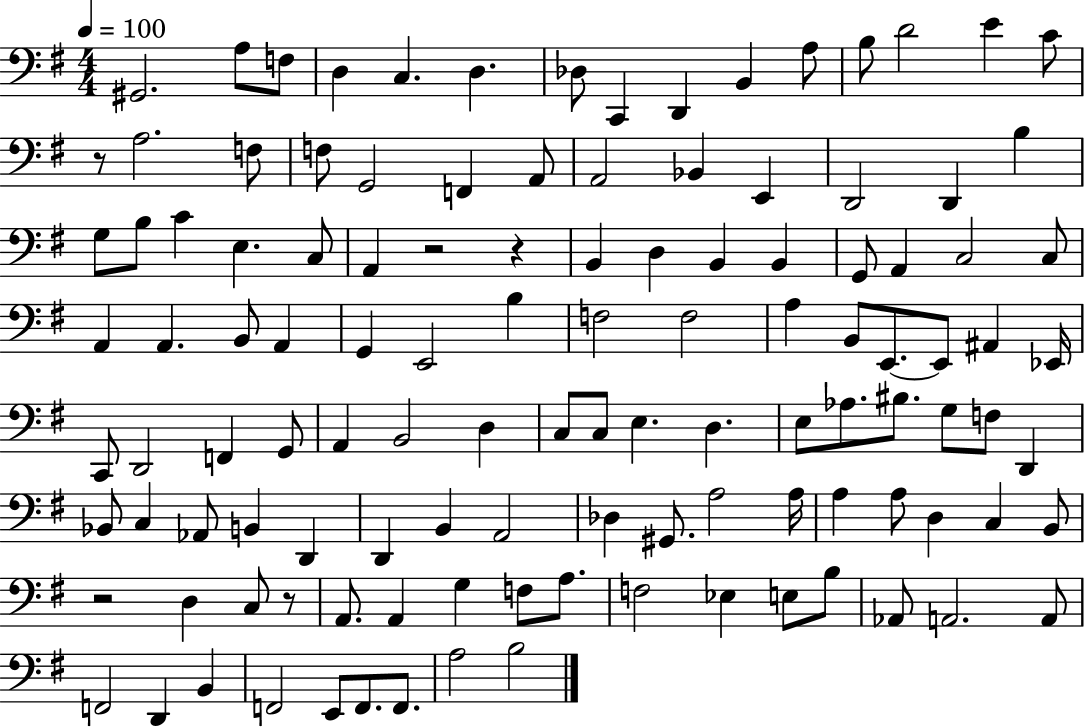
G#2/h. A3/e F3/e D3/q C3/q. D3/q. Db3/e C2/q D2/q B2/q A3/e B3/e D4/h E4/q C4/e R/e A3/h. F3/e F3/e G2/h F2/q A2/e A2/h Bb2/q E2/q D2/h D2/q B3/q G3/e B3/e C4/q E3/q. C3/e A2/q R/h R/q B2/q D3/q B2/q B2/q G2/e A2/q C3/h C3/e A2/q A2/q. B2/e A2/q G2/q E2/h B3/q F3/h F3/h A3/q B2/e E2/e. E2/e A#2/q Eb2/s C2/e D2/h F2/q G2/e A2/q B2/h D3/q C3/e C3/e E3/q. D3/q. E3/e Ab3/e. B#3/e. G3/e F3/e D2/q Bb2/e C3/q Ab2/e B2/q D2/q D2/q B2/q A2/h Db3/q G#2/e. A3/h A3/s A3/q A3/e D3/q C3/q B2/e R/h D3/q C3/e R/e A2/e. A2/q G3/q F3/e A3/e. F3/h Eb3/q E3/e B3/e Ab2/e A2/h. A2/e F2/h D2/q B2/q F2/h E2/e F2/e. F2/e. A3/h B3/h